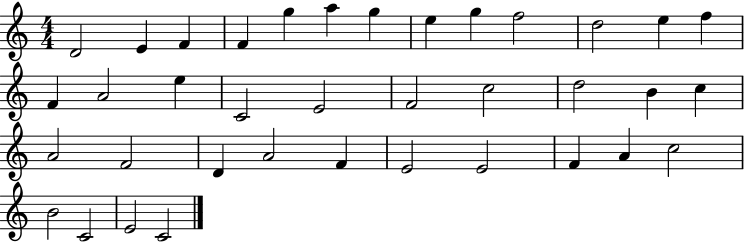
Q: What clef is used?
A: treble